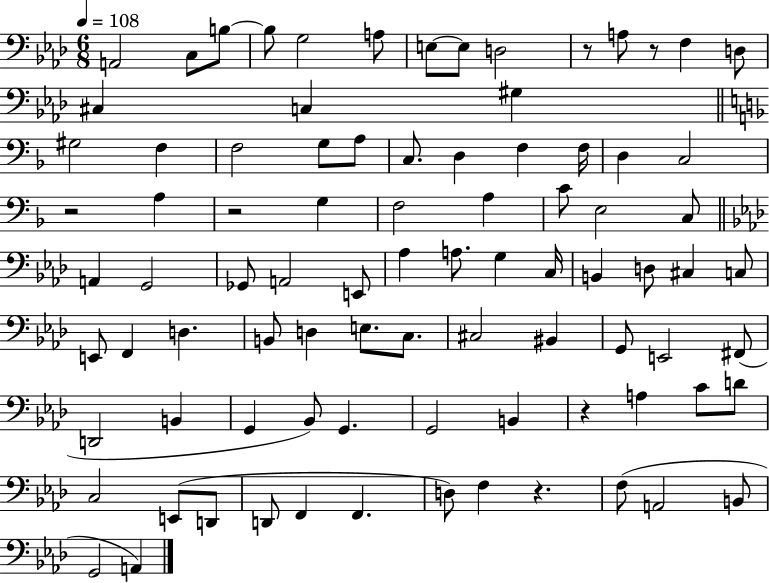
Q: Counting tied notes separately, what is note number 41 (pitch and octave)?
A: G3